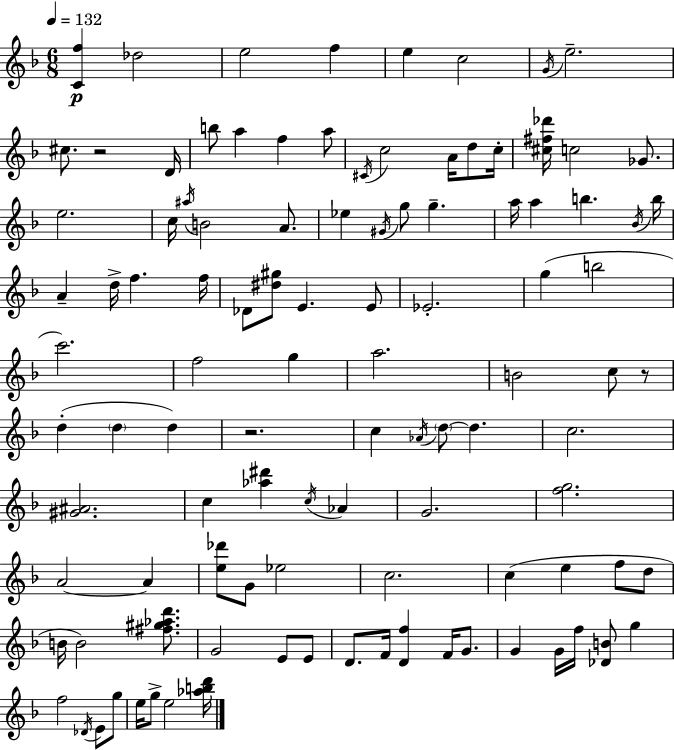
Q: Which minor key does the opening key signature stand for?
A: D minor